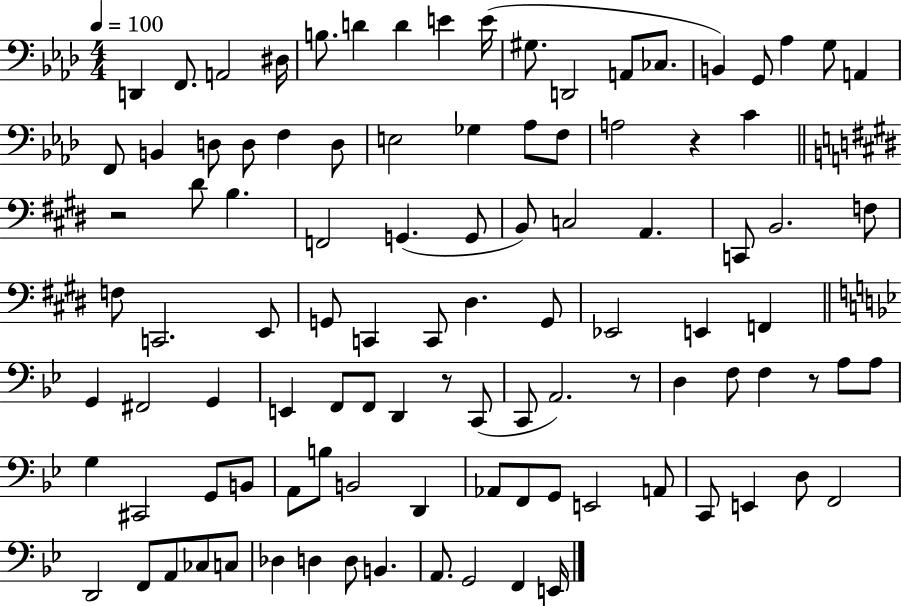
{
  \clef bass
  \numericTimeSignature
  \time 4/4
  \key aes \major
  \tempo 4 = 100
  d,4 f,8. a,2 dis16 | b8. d'4 d'4 e'4 e'16( | gis8. d,2 a,8 ces8. | b,4) g,8 aes4 g8 a,4 | \break f,8 b,4 d8 d8 f4 d8 | e2 ges4 aes8 f8 | a2 r4 c'4 | \bar "||" \break \key e \major r2 dis'8 b4. | f,2 g,4.( g,8 | b,8) c2 a,4. | c,8 b,2. f8 | \break f8 c,2. e,8 | g,8 c,4 c,8 dis4. g,8 | ees,2 e,4 f,4 | \bar "||" \break \key bes \major g,4 fis,2 g,4 | e,4 f,8 f,8 d,4 r8 c,8( | c,8 a,2.) r8 | d4 f8 f4 r8 a8 a8 | \break g4 cis,2 g,8 b,8 | a,8 b8 b,2 d,4 | aes,8 f,8 g,8 e,2 a,8 | c,8 e,4 d8 f,2 | \break d,2 f,8 a,8 ces8 c8 | des4 d4 d8 b,4. | a,8. g,2 f,4 e,16 | \bar "|."
}